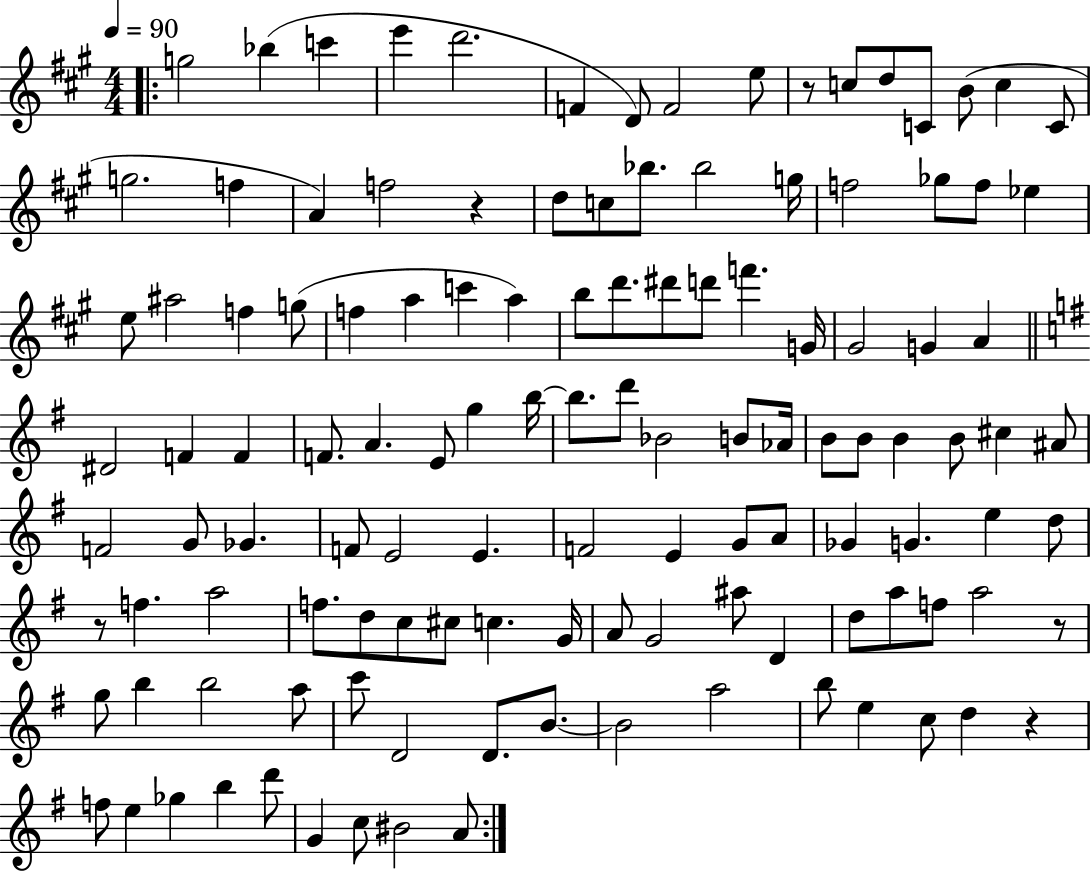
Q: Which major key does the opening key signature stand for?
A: A major